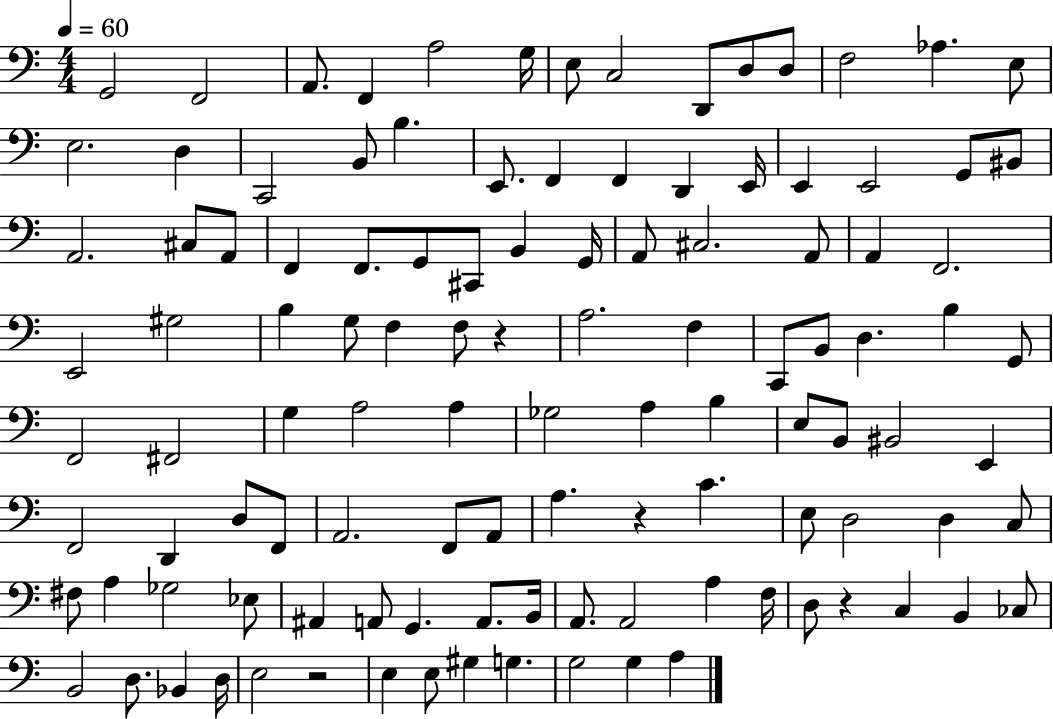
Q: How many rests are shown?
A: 4